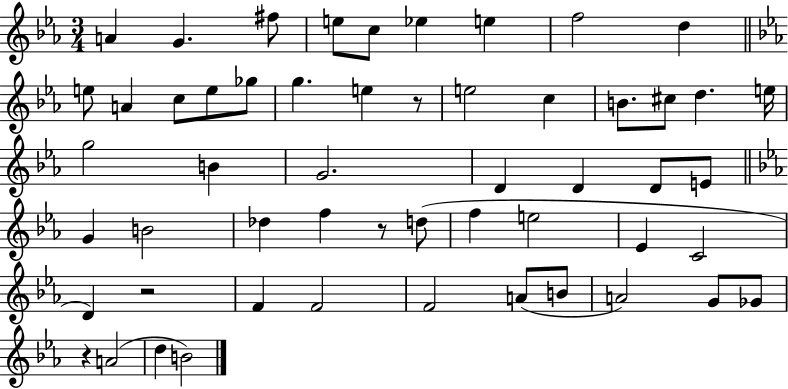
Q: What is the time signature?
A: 3/4